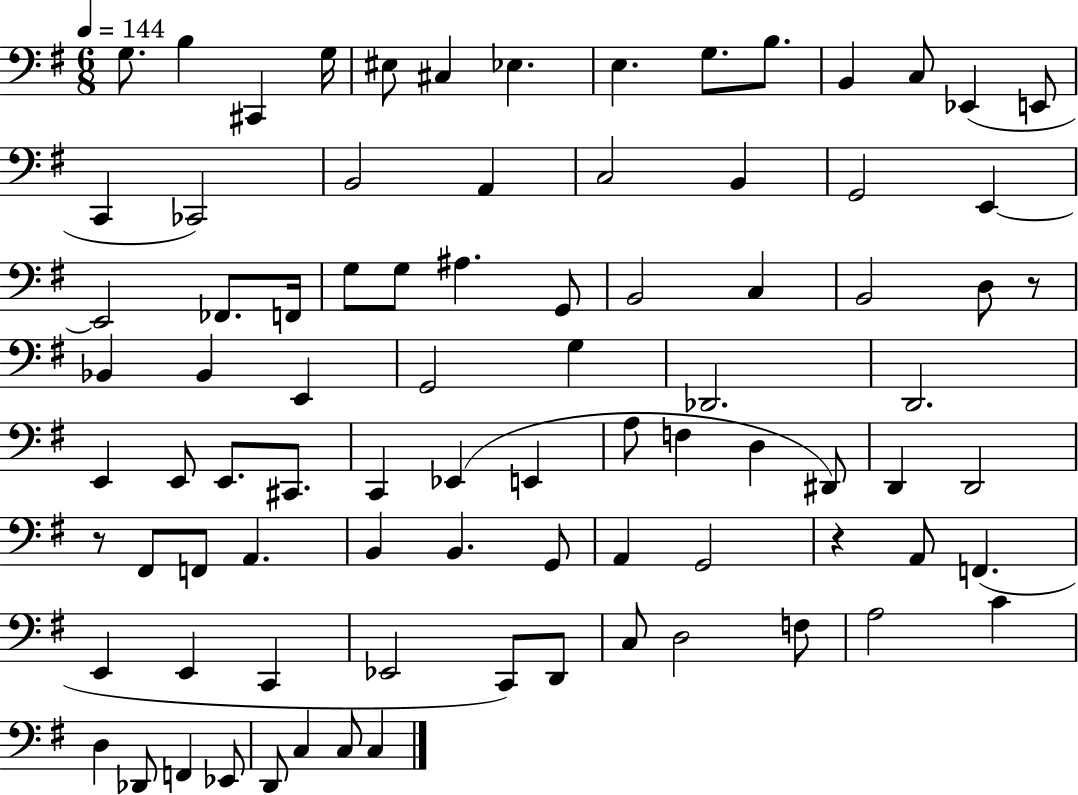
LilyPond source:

{
  \clef bass
  \numericTimeSignature
  \time 6/8
  \key g \major
  \tempo 4 = 144
  g8. b4 cis,4 g16 | eis8 cis4 ees4. | e4. g8. b8. | b,4 c8 ees,4( e,8 | \break c,4 ces,2) | b,2 a,4 | c2 b,4 | g,2 e,4~ | \break e,2 fes,8. f,16 | g8 g8 ais4. g,8 | b,2 c4 | b,2 d8 r8 | \break bes,4 bes,4 e,4 | g,2 g4 | des,2. | d,2. | \break e,4 e,8 e,8. cis,8. | c,4 ees,4( e,4 | a8 f4 d4 dis,8) | d,4 d,2 | \break r8 fis,8 f,8 a,4. | b,4 b,4. g,8 | a,4 g,2 | r4 a,8 f,4.( | \break e,4 e,4 c,4 | ees,2 c,8) d,8 | c8 d2 f8 | a2 c'4 | \break d4 des,8 f,4 ees,8 | d,8 c4 c8 c4 | \bar "|."
}